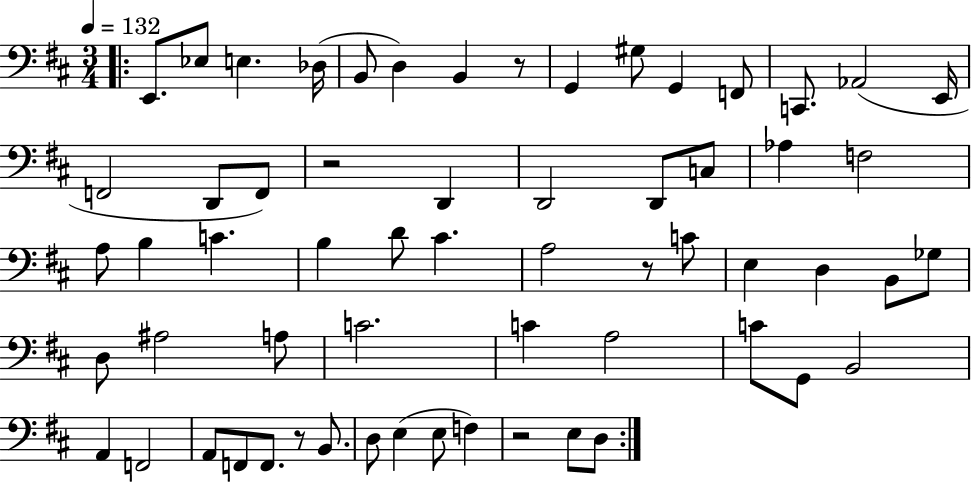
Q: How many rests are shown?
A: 5